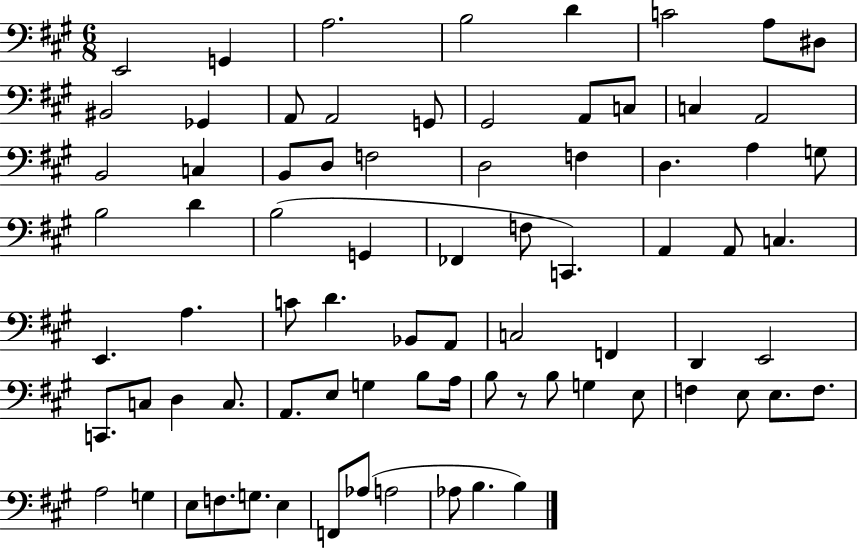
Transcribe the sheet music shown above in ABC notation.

X:1
T:
M:6/8
L:1/8
K:A clef=bass
E,,4 =G,,2 | A,6 | B,4 D2 | =C4 A, ^D, |
^B,,4 _G,,2 | A,, A,,4 =G,, | G,,4 A,, =C, | =C,2 A,,4 |
B,,4 =C,2 | B,, D, =F,4 | D,4 =F,2 | D,3 A,2 =G, |
B,4 D2 | (B,4 =G,,2 | _F,,2 =F, =C,,3) | A,,2 A,, =C,3 |
E,,3 A,3 | =C D3 _B,, A,, | =C,4 =F,,2 | D,,2 E,,4 |
=C,,3/2 =C, D,2 =C,3/2 | A,,3/2 E, =G,2 B, A,/2 | B, z B, =G,2 E, | =F,2 E, E,3/2 =F,3/2 |
A,4 =G,2 | E, =F,3/2 =G,3/2 E,2 | =F,, (_A, =A,4 | _A, B,3 B,2) |]